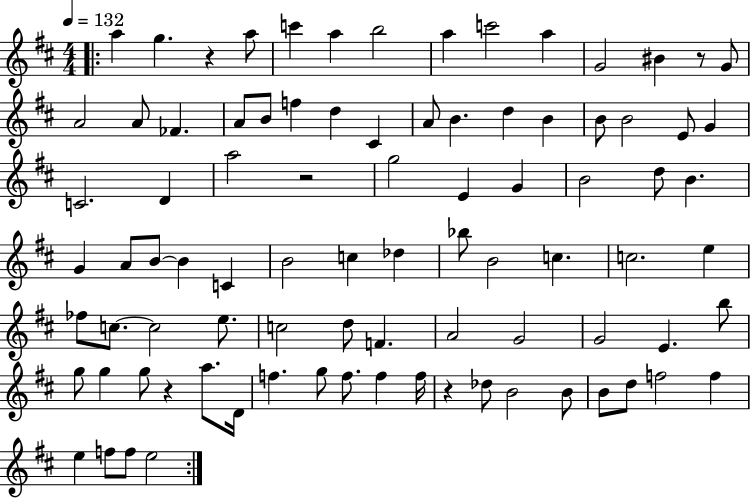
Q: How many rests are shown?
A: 5